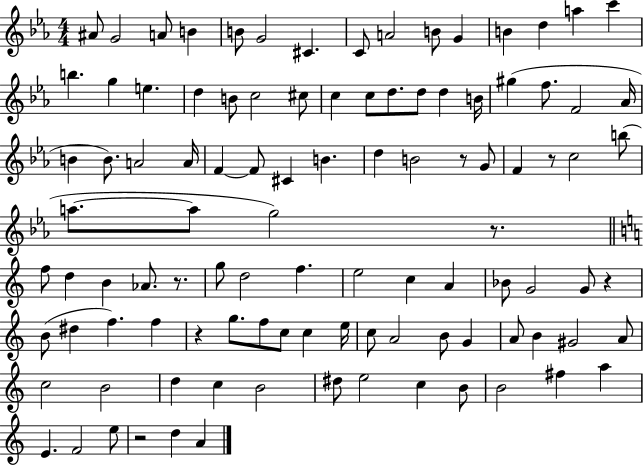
X:1
T:
M:4/4
L:1/8
K:Eb
^A G4 =A =B2 | =B G4 ^C3 | C =A4 =B G2 | =B2 d2 =a2 c'2 |
=b3 g2 =e3 | d2 =B c4 ^c | c2 c d3/2 d d2 =B/2 | (^g2 f3/2 F4 A/2 |
=B2 =B3/2) =A4 =A/2 | F2- F ^C2 =B3 | d2 =B4 z G | F2 z c4 (=b |
=a3/2- =a g4) z3/2 ||
K:C
f d2 B2 _A3/2 z3/2 | g d4 f3 | e4 c2 A2 | _B G4 G z2 |
(B ^d2 f3) f2 | z2 g3/2 f c c2 e/2 | c A4 B G2 | A B2 ^G4 A |
c4 B4 | d2 c2 B4 | ^d e4 c2 B | B4 ^f2 a2 |
E3 F4 e | z4 d2 A2 |]